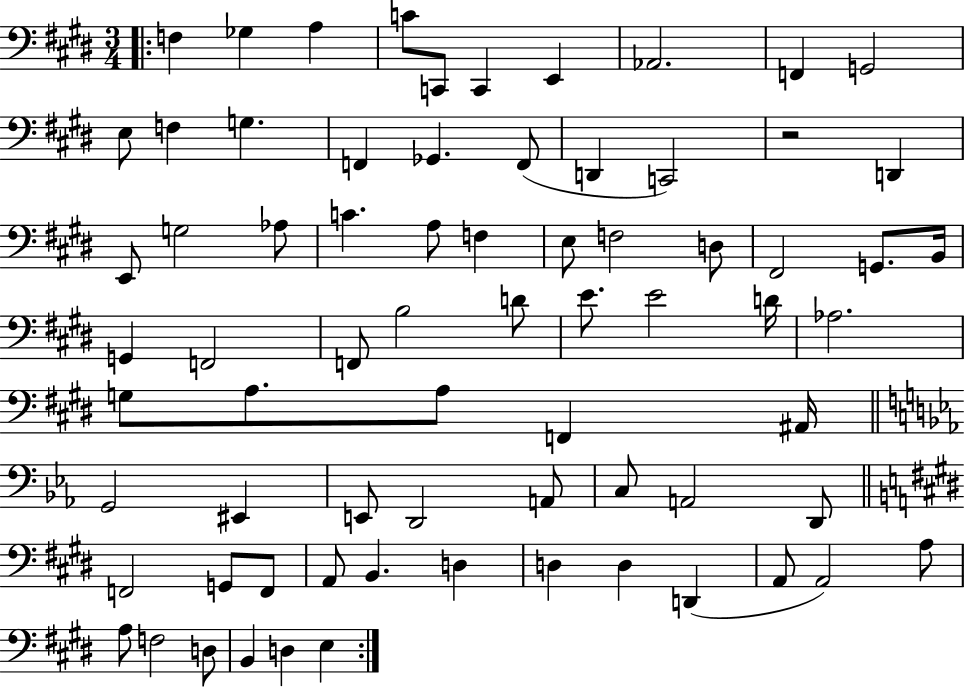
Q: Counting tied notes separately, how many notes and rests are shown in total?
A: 72